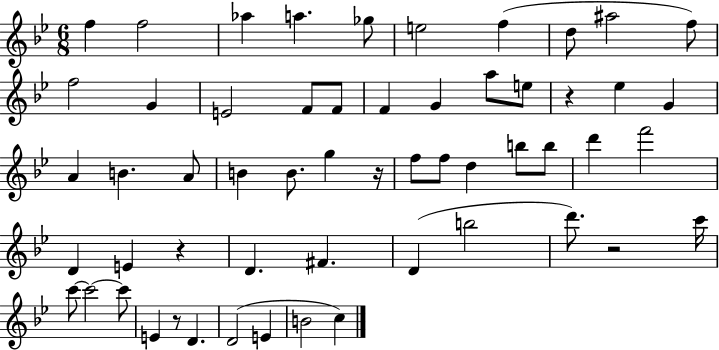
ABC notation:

X:1
T:
M:6/8
L:1/8
K:Bb
f2 f4 | _a2 =a3 _g | =e4 (f2 | d ^a4 f) |
f4 G2 | =E4 F F | F2 G2 a =e | z2 e2 G2 |
A2 =B3 A | =B2 =B3/2 g2 z/2 | f f d2 =b =b | d'2 f'4 |
D2 =E2 z2 | D3 ^F3 | (D2 =b4 | d'3/2) z4 c'/2 |
c'- c'4- c' | =E2 z D3 | (D4 =E2 | =B4 c2) |]